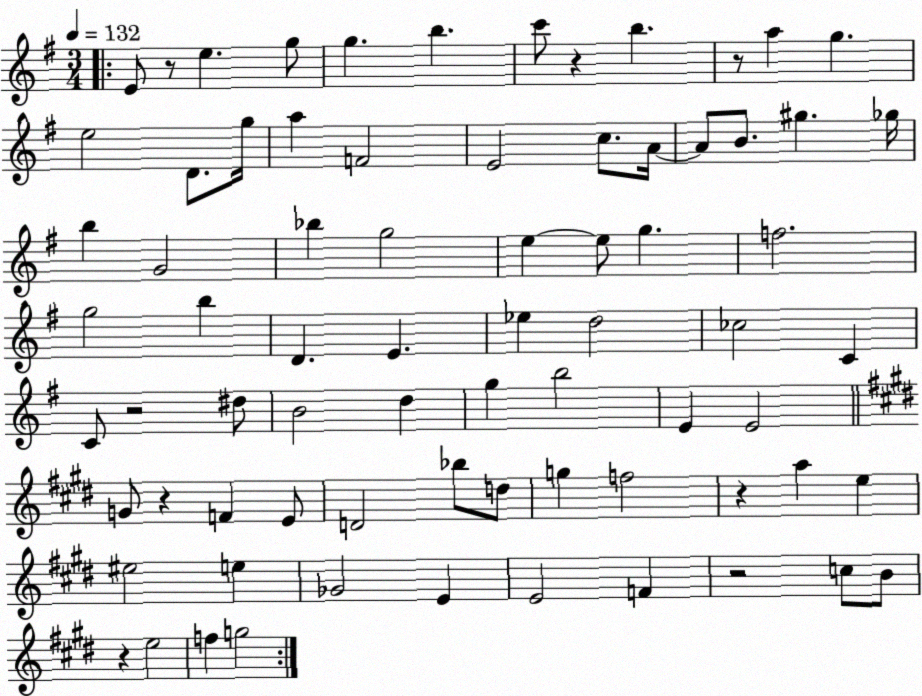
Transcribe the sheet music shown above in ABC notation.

X:1
T:
M:3/4
L:1/8
Q:1/4=132
K:G
|: E z e3 g | g3 b3 | c' z2 b3 | z a2 g3 |
e4 D3/2 g/2 | a2 =F4 | E4 c3/2 A/2- | A B3/2 ^g3 _g/2 |
b2 G4 | _b2 g4 | e2- e g3 | =f6 |
g4 b2 | D3 E3 | _e2 d4 | _c4 =C2 |
C z4 ^d | B4 d2 | g2 b4 | E2 E4 ||
K:E
=G z2 =F2 E | =D4 _b =d | =g2 =f4 | z2 a2 e2 |
^e4 =e2 | _G4 E2 | E4 =F2 | z4 =c B |
z2 e4 | =f2 =g4 :|